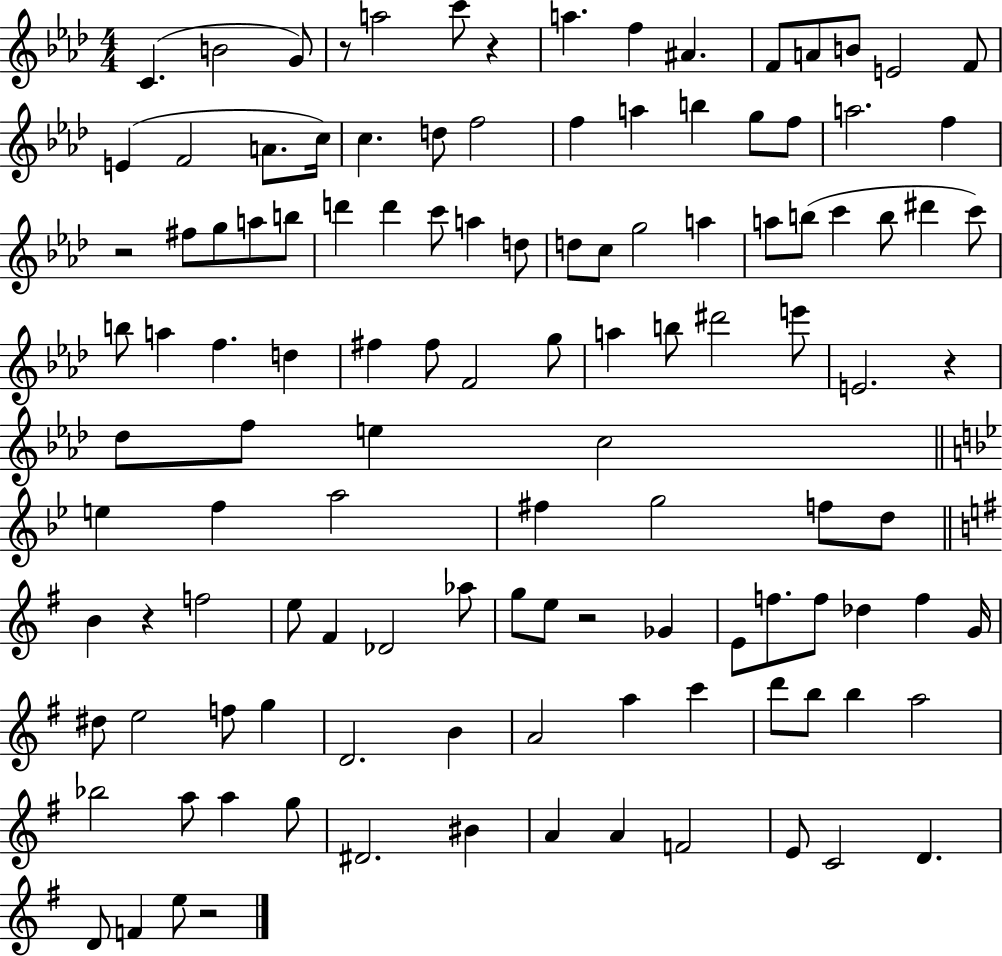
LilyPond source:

{
  \clef treble
  \numericTimeSignature
  \time 4/4
  \key aes \major
  c'4.( b'2 g'8) | r8 a''2 c'''8 r4 | a''4. f''4 ais'4. | f'8 a'8 b'8 e'2 f'8 | \break e'4( f'2 a'8. c''16) | c''4. d''8 f''2 | f''4 a''4 b''4 g''8 f''8 | a''2. f''4 | \break r2 fis''8 g''8 a''8 b''8 | d'''4 d'''4 c'''8 a''4 d''8 | d''8 c''8 g''2 a''4 | a''8 b''8( c'''4 b''8 dis'''4 c'''8) | \break b''8 a''4 f''4. d''4 | fis''4 fis''8 f'2 g''8 | a''4 b''8 dis'''2 e'''8 | e'2. r4 | \break des''8 f''8 e''4 c''2 | \bar "||" \break \key bes \major e''4 f''4 a''2 | fis''4 g''2 f''8 d''8 | \bar "||" \break \key g \major b'4 r4 f''2 | e''8 fis'4 des'2 aes''8 | g''8 e''8 r2 ges'4 | e'8 f''8. f''8 des''4 f''4 g'16 | \break dis''8 e''2 f''8 g''4 | d'2. b'4 | a'2 a''4 c'''4 | d'''8 b''8 b''4 a''2 | \break bes''2 a''8 a''4 g''8 | dis'2. bis'4 | a'4 a'4 f'2 | e'8 c'2 d'4. | \break d'8 f'4 e''8 r2 | \bar "|."
}